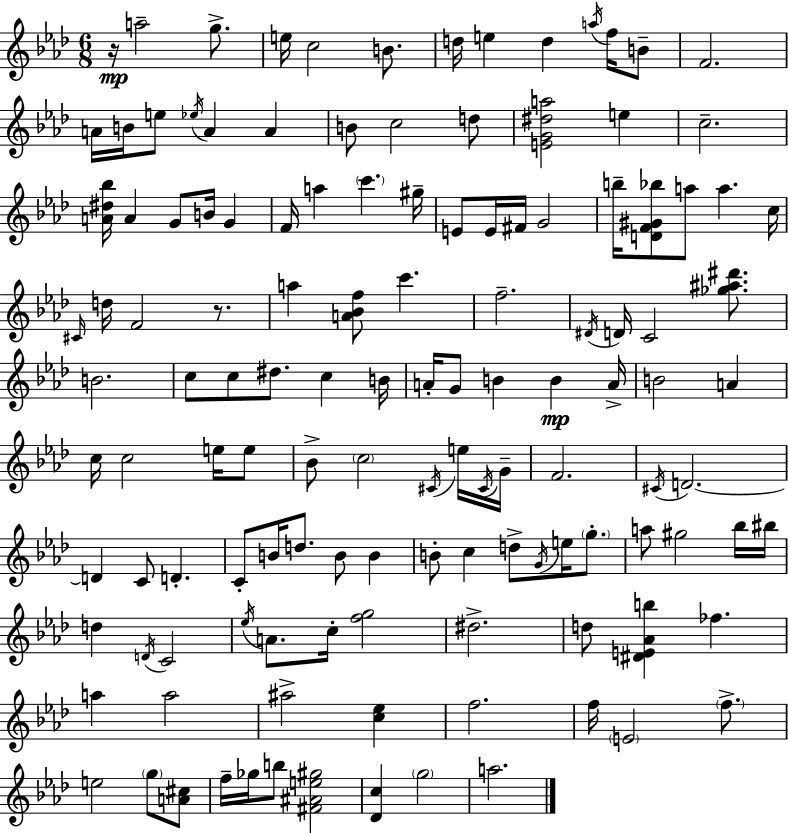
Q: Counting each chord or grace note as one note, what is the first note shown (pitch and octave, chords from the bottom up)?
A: A5